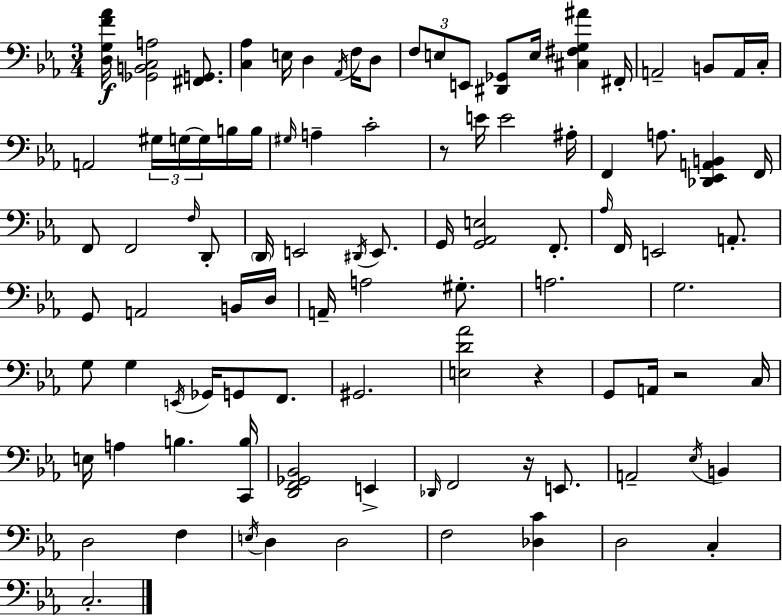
{
  \clef bass
  \numericTimeSignature
  \time 3/4
  \key ees \major
  <d g f' aes'>16\f <ges, b, c a>2 <fis, g,>8. | <c aes>4 e16 d4 \acciaccatura { aes,16 } f16 d8 | \tuplet 3/2 { f8 e8 e,8 } <dis, ges,>8 e16 <cis fis g ais'>4 fis,16-. | a,2-- b,8 a,16 c16-. | \break a,2 \tuplet 3/2 { gis16 g16~ g16 } b16 b16 | \grace { gis16 } a4-- c'2-. | r8 e'16 e'2 ais16-. | f,4 a8. <des, ees, a, b,>4 f,16 | \break f,8 f,2 \grace { f16 } d,8-. | \parenthesize d,16 e,2 \acciaccatura { dis,16 } e,8. | g,16 <g, aes, e>2 f,8.-. | \grace { aes16 } f,16 e,2 a,8.-. | \break g,8 a,2 b,16 d16 | a,16-- a2 gis8.-. | a2. | g2. | \break g8 g4 \acciaccatura { e,16 } ges,16 g,8 f,8. | gis,2. | <e d' aes'>2 r4 | g,8 a,16 r2 c16 | \break e16 a4 b4. <c, b>16 | <d, f, ges, bes,>2 e,4-> | \grace { des,16 } f,2 r16 e,8. | a,2-- \acciaccatura { ees16 } b,4 | \break d2 f4 | \acciaccatura { e16 } d4 d2 | f2 <des c'>4 | d2 c4-. | \break c2.-. | \bar "|."
}